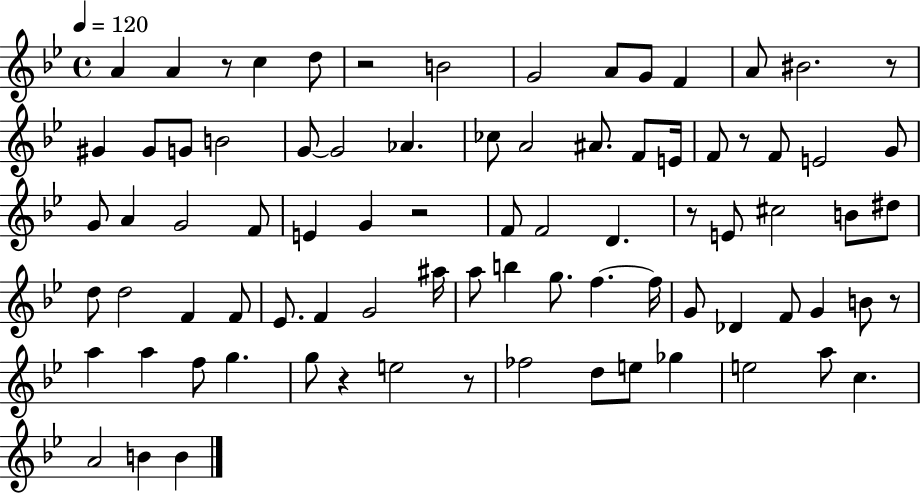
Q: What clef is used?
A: treble